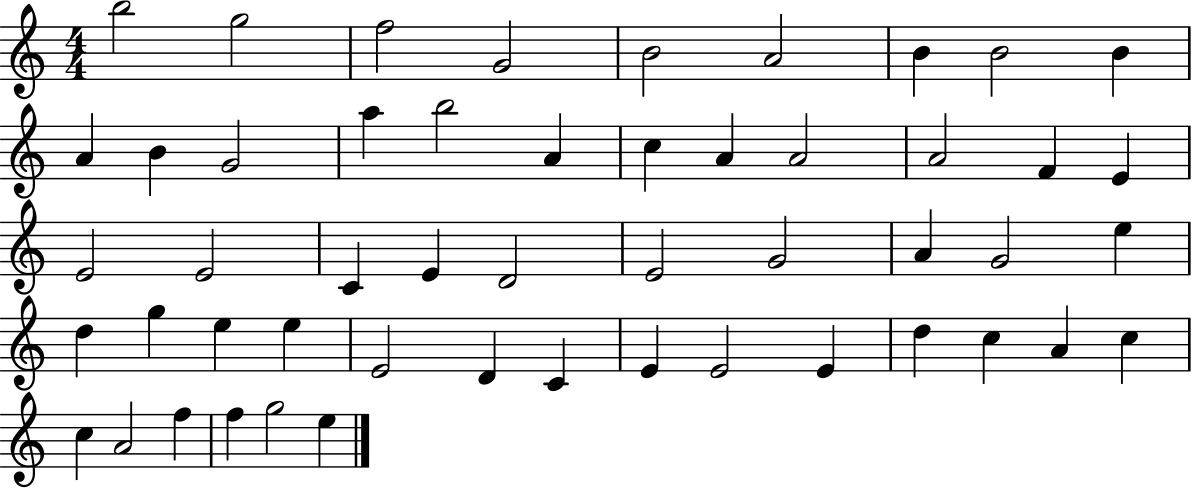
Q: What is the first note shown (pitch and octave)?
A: B5